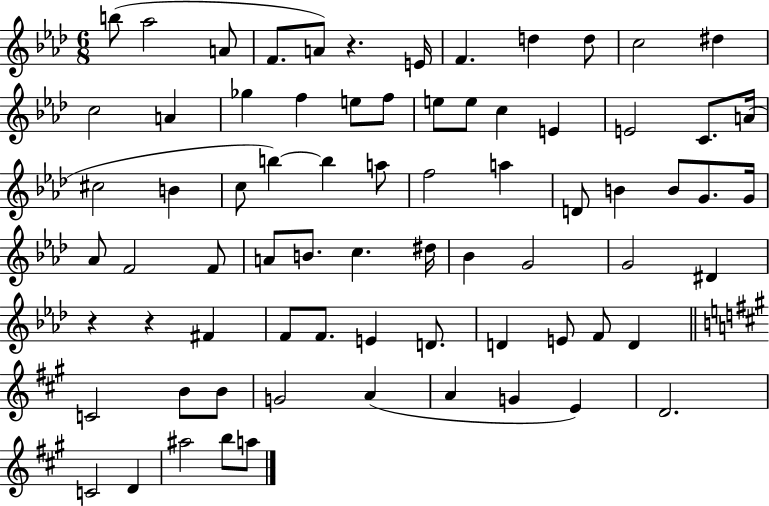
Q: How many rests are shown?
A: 3